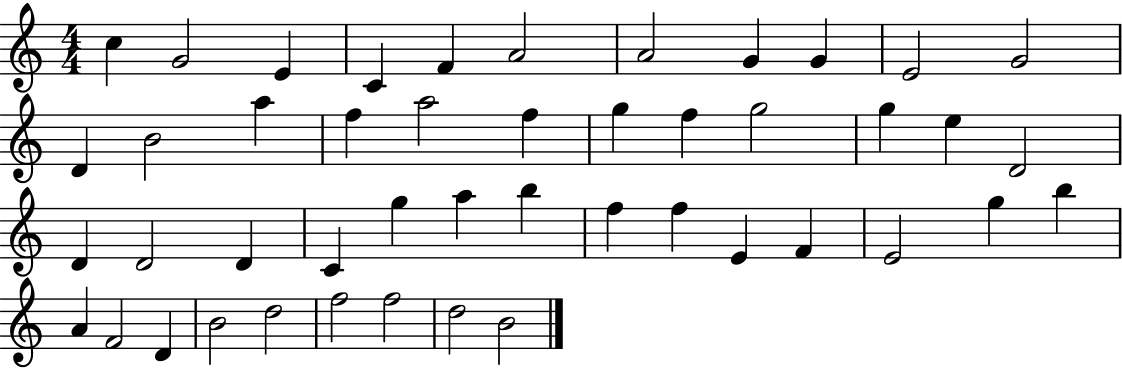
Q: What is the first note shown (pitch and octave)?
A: C5